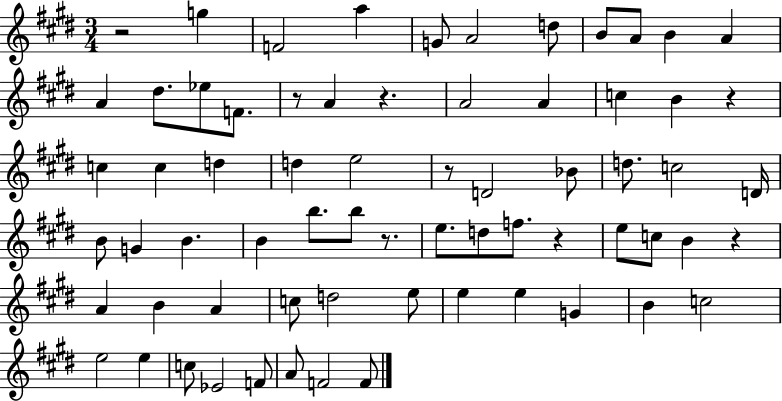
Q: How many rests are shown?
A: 8